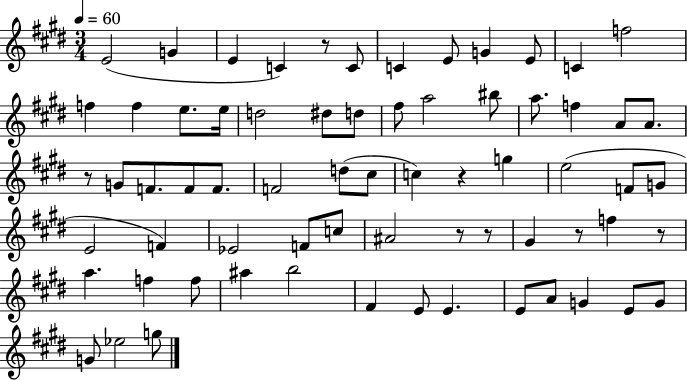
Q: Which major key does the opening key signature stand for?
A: E major